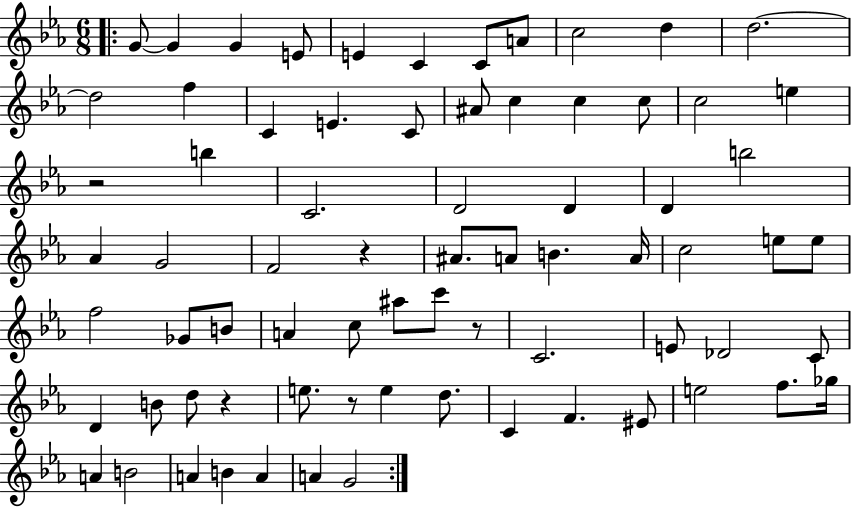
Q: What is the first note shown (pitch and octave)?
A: G4